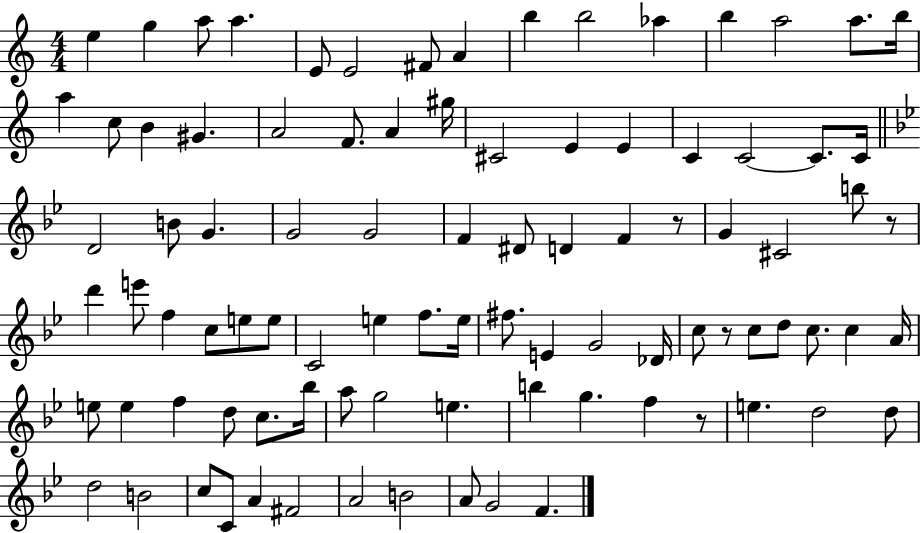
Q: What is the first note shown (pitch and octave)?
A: E5